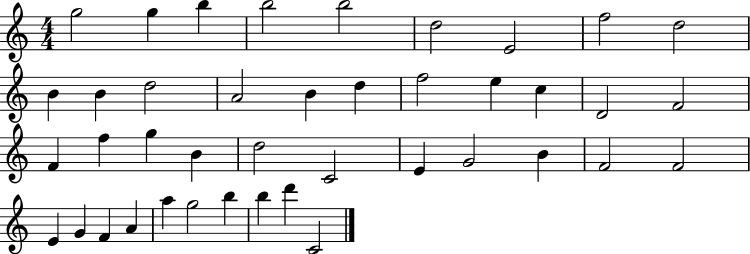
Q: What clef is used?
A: treble